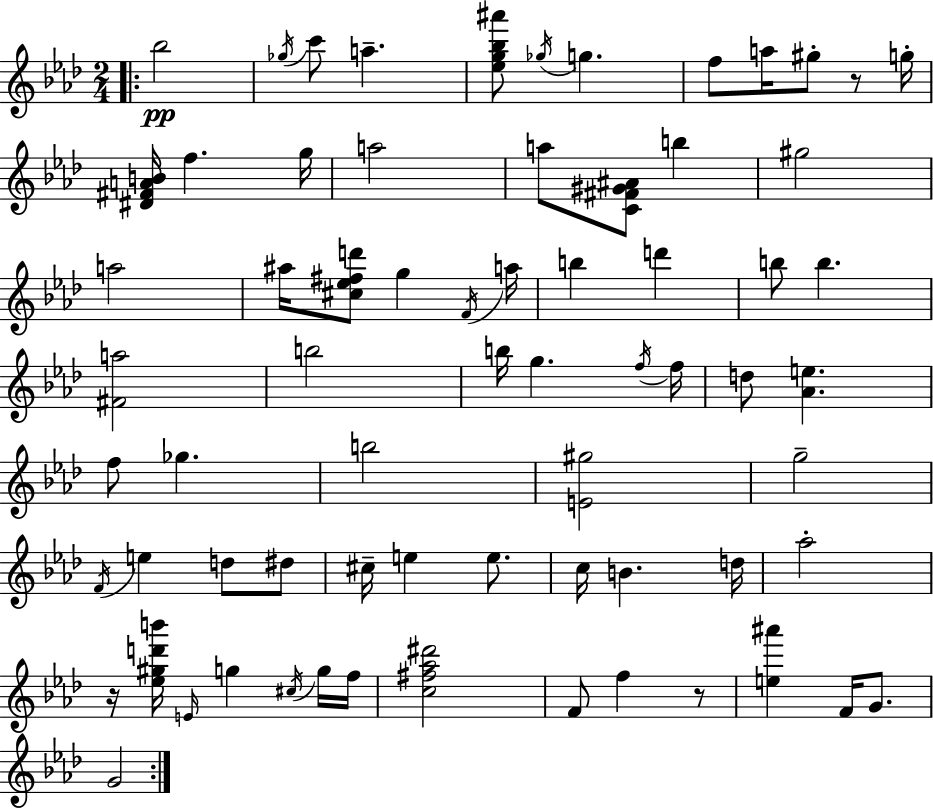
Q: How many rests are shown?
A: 3